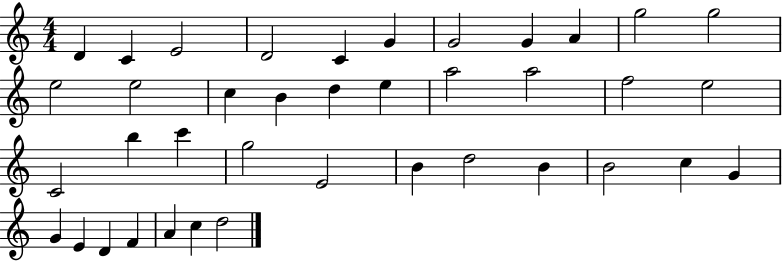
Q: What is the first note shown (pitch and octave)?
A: D4